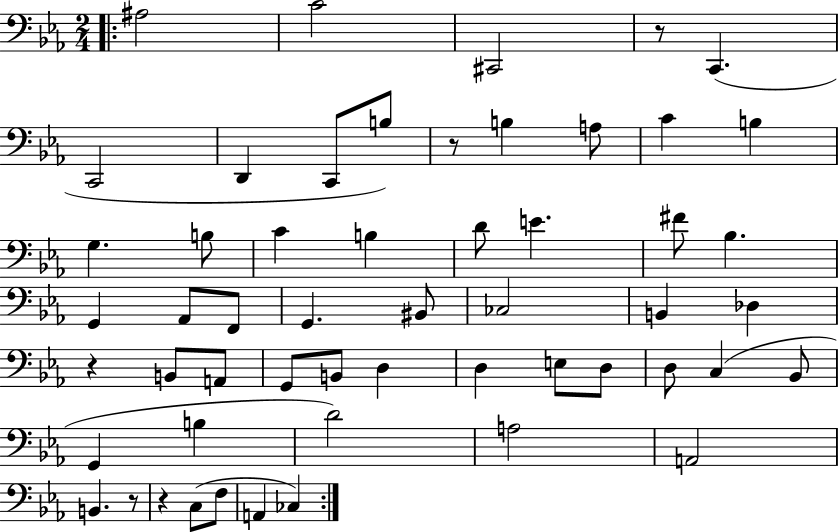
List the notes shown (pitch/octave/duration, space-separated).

A#3/h C4/h C#2/h R/e C2/q. C2/h D2/q C2/e B3/e R/e B3/q A3/e C4/q B3/q G3/q. B3/e C4/q B3/q D4/e E4/q. F#4/e Bb3/q. G2/q Ab2/e F2/e G2/q. B#2/e Cb3/h B2/q Db3/q R/q B2/e A2/e G2/e B2/e D3/q D3/q E3/e D3/e D3/e C3/q Bb2/e G2/q B3/q D4/h A3/h A2/h B2/q. R/e R/q C3/e F3/e A2/q Cb3/q